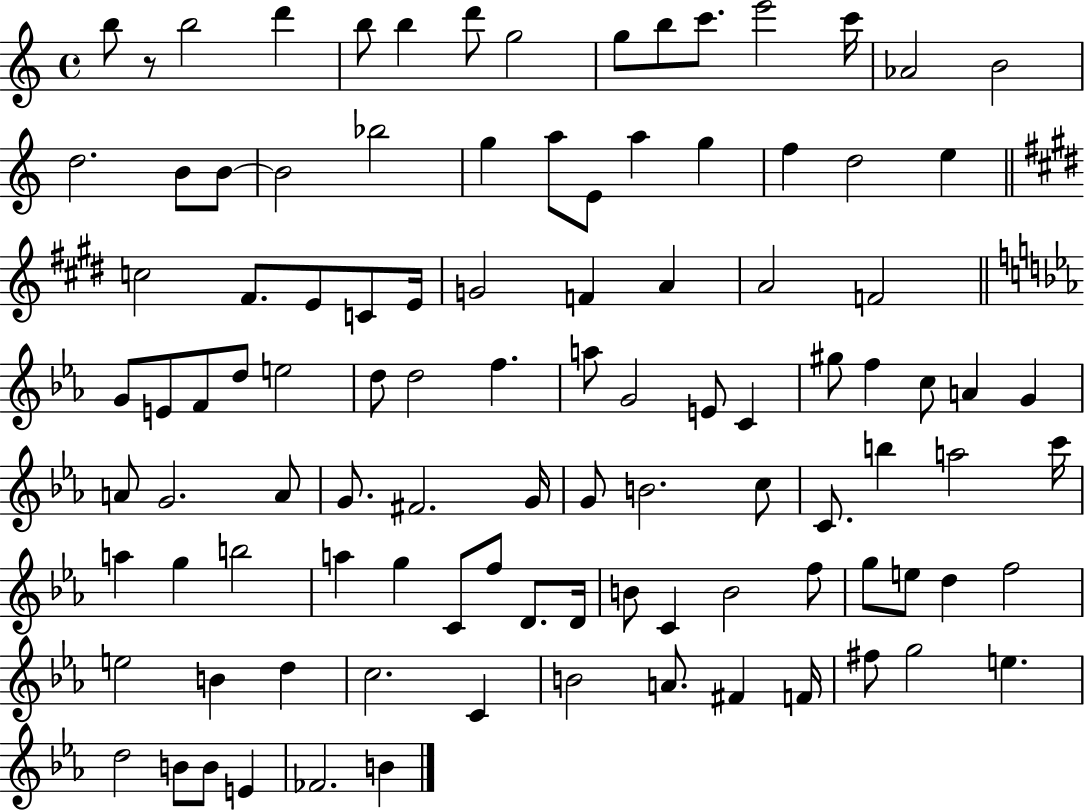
B5/e R/e B5/h D6/q B5/e B5/q D6/e G5/h G5/e B5/e C6/e. E6/h C6/s Ab4/h B4/h D5/h. B4/e B4/e B4/h Bb5/h G5/q A5/e E4/e A5/q G5/q F5/q D5/h E5/q C5/h F#4/e. E4/e C4/e E4/s G4/h F4/q A4/q A4/h F4/h G4/e E4/e F4/e D5/e E5/h D5/e D5/h F5/q. A5/e G4/h E4/e C4/q G#5/e F5/q C5/e A4/q G4/q A4/e G4/h. A4/e G4/e. F#4/h. G4/s G4/e B4/h. C5/e C4/e. B5/q A5/h C6/s A5/q G5/q B5/h A5/q G5/q C4/e F5/e D4/e. D4/s B4/e C4/q B4/h F5/e G5/e E5/e D5/q F5/h E5/h B4/q D5/q C5/h. C4/q B4/h A4/e. F#4/q F4/s F#5/e G5/h E5/q. D5/h B4/e B4/e E4/q Fb4/h. B4/q